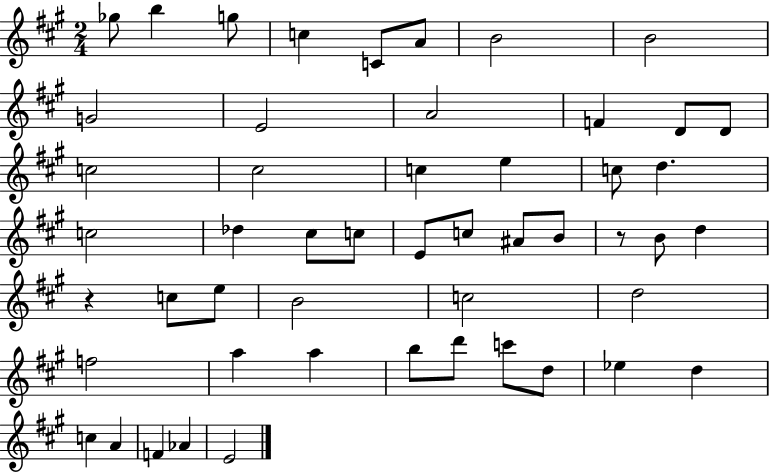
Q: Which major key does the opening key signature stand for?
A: A major